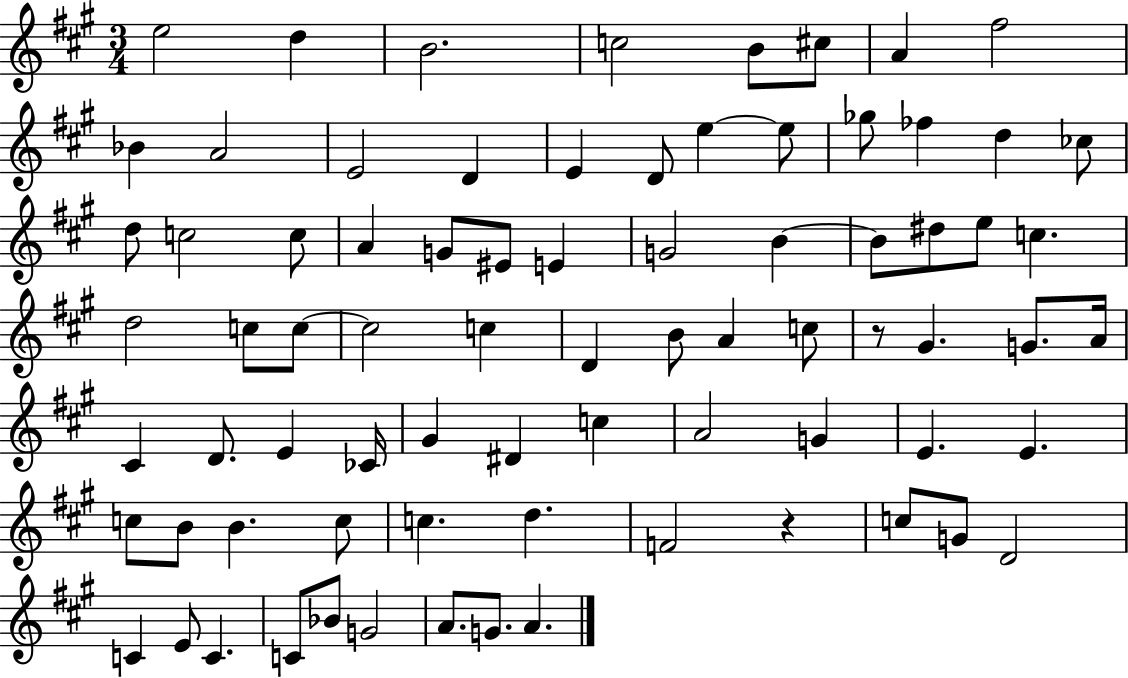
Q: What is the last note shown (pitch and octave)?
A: A4